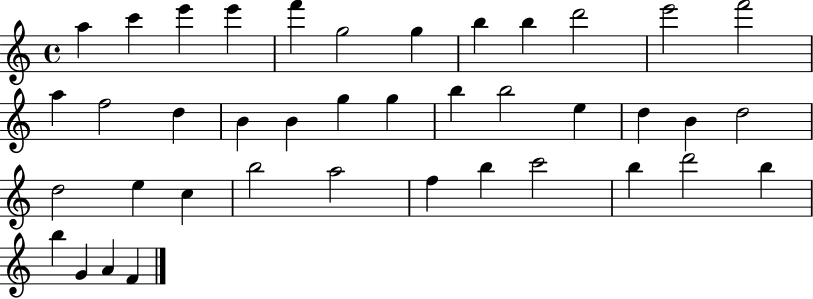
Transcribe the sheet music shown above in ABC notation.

X:1
T:
M:C
L:1/8
K:C
a2 c'2 e'2 e'2 | f'2 g4 g2 | b2 b2 d'4 | e'4 f'4 |
a2 f4 d2 | B2 B2 g2 g2 | b2 b4 e2 | d2 B2 d4 |
d4 e2 c2 | b4 a4 | f2 b2 c'4 | b2 d'4 b2 |
b2 G2 A2 F2 |]